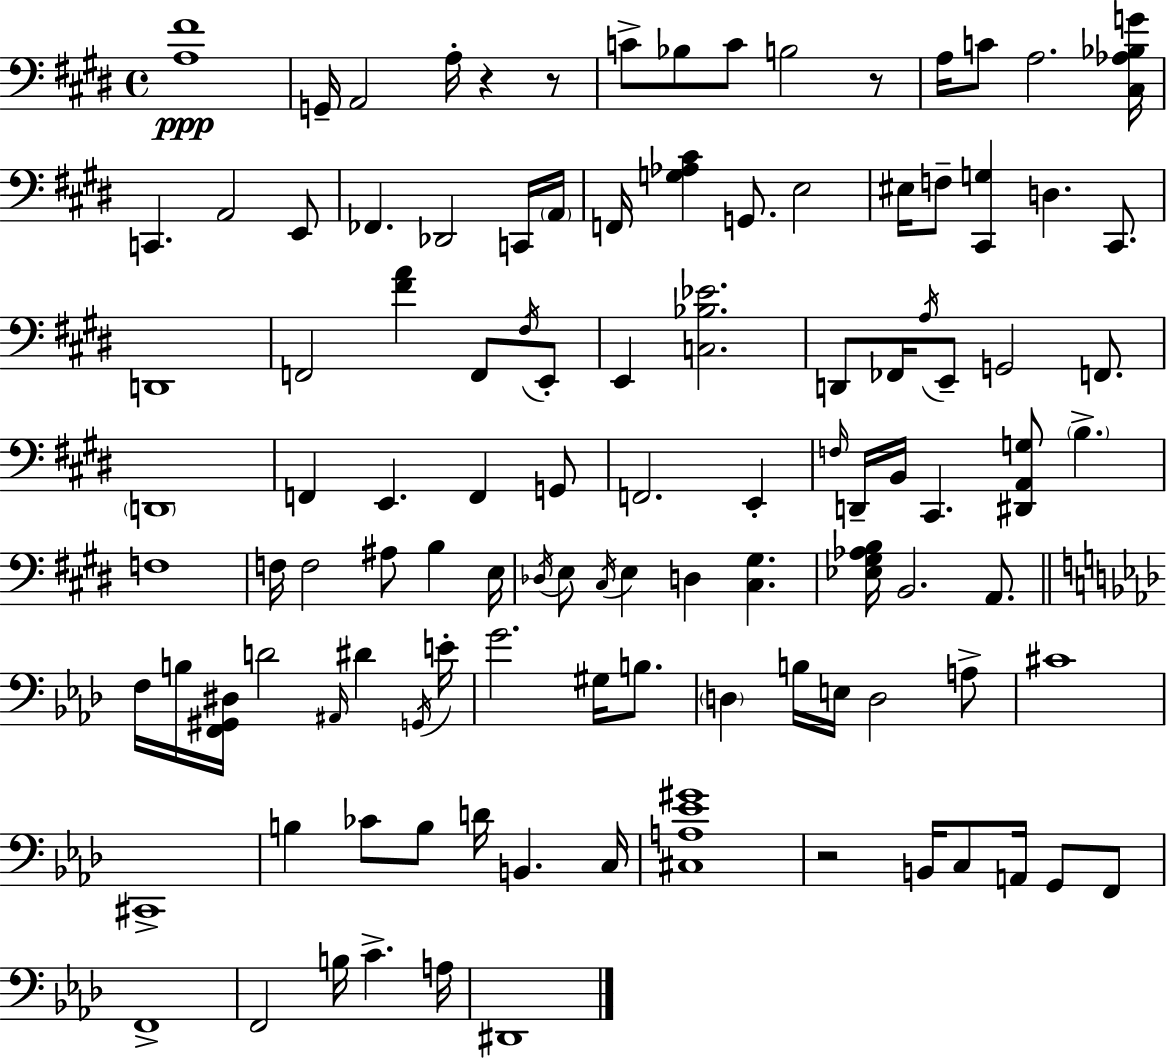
[A3,F#4]/w G2/s A2/h A3/s R/q R/e C4/e Bb3/e C4/e B3/h R/e A3/s C4/e A3/h. [C#3,Ab3,Bb3,G4]/s C2/q. A2/h E2/e Fb2/q. Db2/h C2/s A2/s F2/s [G3,Ab3,C#4]/q G2/e. E3/h E#3/s F3/e [C#2,G3]/q D3/q. C#2/e. D2/w F2/h [F#4,A4]/q F2/e {F#3/s} E2/e E2/q [C3,Bb3,Eb4]/h. D2/e Fb2/s {A3/s} E2/e G2/h F2/e. D2/w F2/q E2/q. F2/q G2/e F2/h. E2/q {F3/s} D2/s B2/s C#2/q. [D#2,A2,G3]/e B3/q. F3/w F3/s F3/h A#3/e B3/q E3/s {Db3/s} E3/e {C#3/s} E3/q D3/q [C#3,G#3]/q. [Eb3,G#3,Ab3,B3]/s B2/h. A2/e. F3/s B3/s [F2,G#2,D#3]/s D4/h {A#2/s} D#4/q {G2/s} E4/s G4/h. G#3/s B3/e. D3/q B3/s E3/s D3/h A3/e C#4/w C#2/w B3/q Cb4/e B3/e D4/s B2/q. C3/s [C#3,A3,Eb4,G#4]/w R/h B2/s C3/e A2/s G2/e F2/e F2/w F2/h B3/s C4/q. A3/s D#2/w